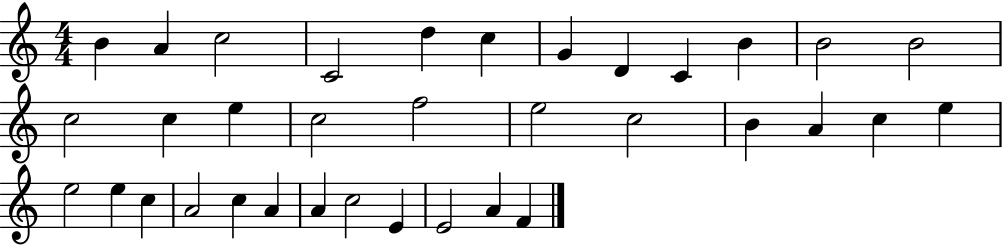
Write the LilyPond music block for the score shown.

{
  \clef treble
  \numericTimeSignature
  \time 4/4
  \key c \major
  b'4 a'4 c''2 | c'2 d''4 c''4 | g'4 d'4 c'4 b'4 | b'2 b'2 | \break c''2 c''4 e''4 | c''2 f''2 | e''2 c''2 | b'4 a'4 c''4 e''4 | \break e''2 e''4 c''4 | a'2 c''4 a'4 | a'4 c''2 e'4 | e'2 a'4 f'4 | \break \bar "|."
}